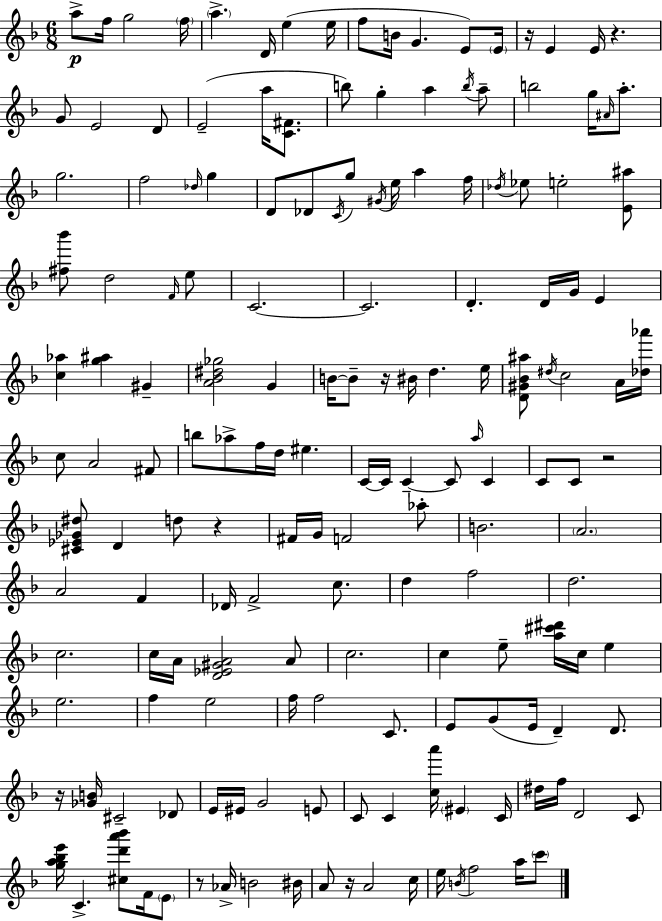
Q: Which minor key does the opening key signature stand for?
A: D minor